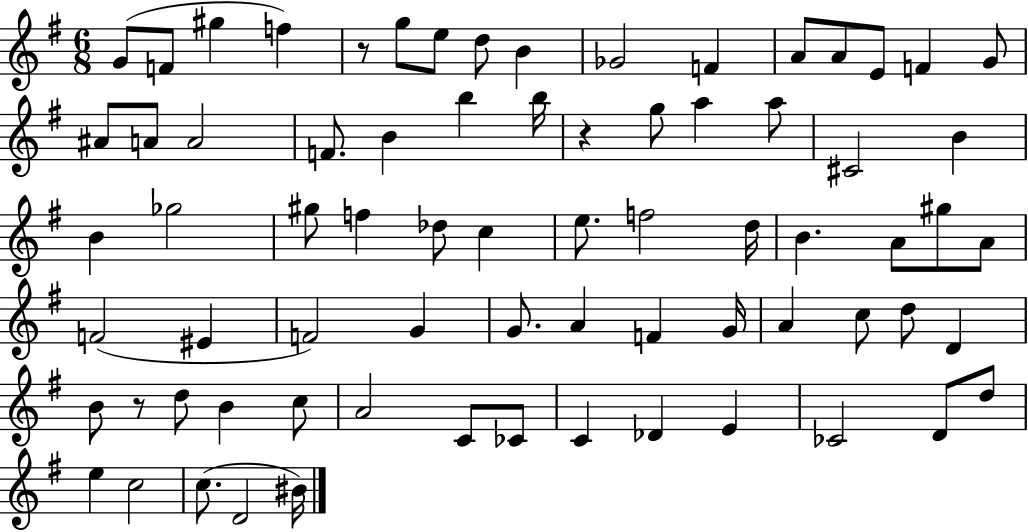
X:1
T:
M:6/8
L:1/8
K:G
(G =F ^g2 =f2) | z g e d B2 | _G4 =F2 | A A E =F2 G |
^A =A =A4 | =F3/2 B2 b2 b/2 | z2 g a2 a | ^C4 B2 |
B2 _g4 | ^g =f2 _d c2 | e3/2 =f4 d/2 | B3 A ^g A |
(=F4 ^E2 | =F4) G2 | G3/2 A2 =F2 G/2 | A2 c d D2 |
B z d B2 c | A4 C _C | C2 _D2 E2 | _C4 D d |
e2 c4 | (c3/2 D4 ^B/2) |]